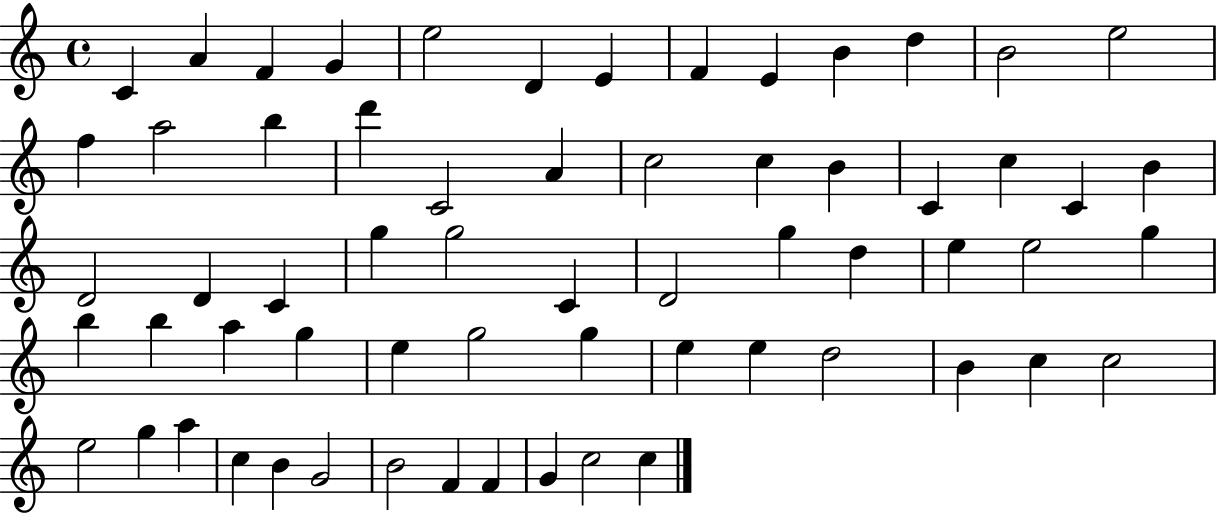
X:1
T:
M:C
L:1/8
K:C
C2 A2 F2 G2 | e4 D2 E2 | F2 E2 B2 d2 | B4 e4 |
f2 a4 b2 | d'2 C4 A2 | c4 c2 B2 | C2 c2 C2 B2 |
D4 D2 C2 | g2 g4 C2 | D4 g2 d2 | e2 e4 g2 |
b2 b2 a2 g2 | e2 g4 g2 | e2 e2 d4 | B2 c2 c4 |
e4 g2 a2 | c2 B2 G4 | B4 F2 F2 | G2 c4 c2 |]